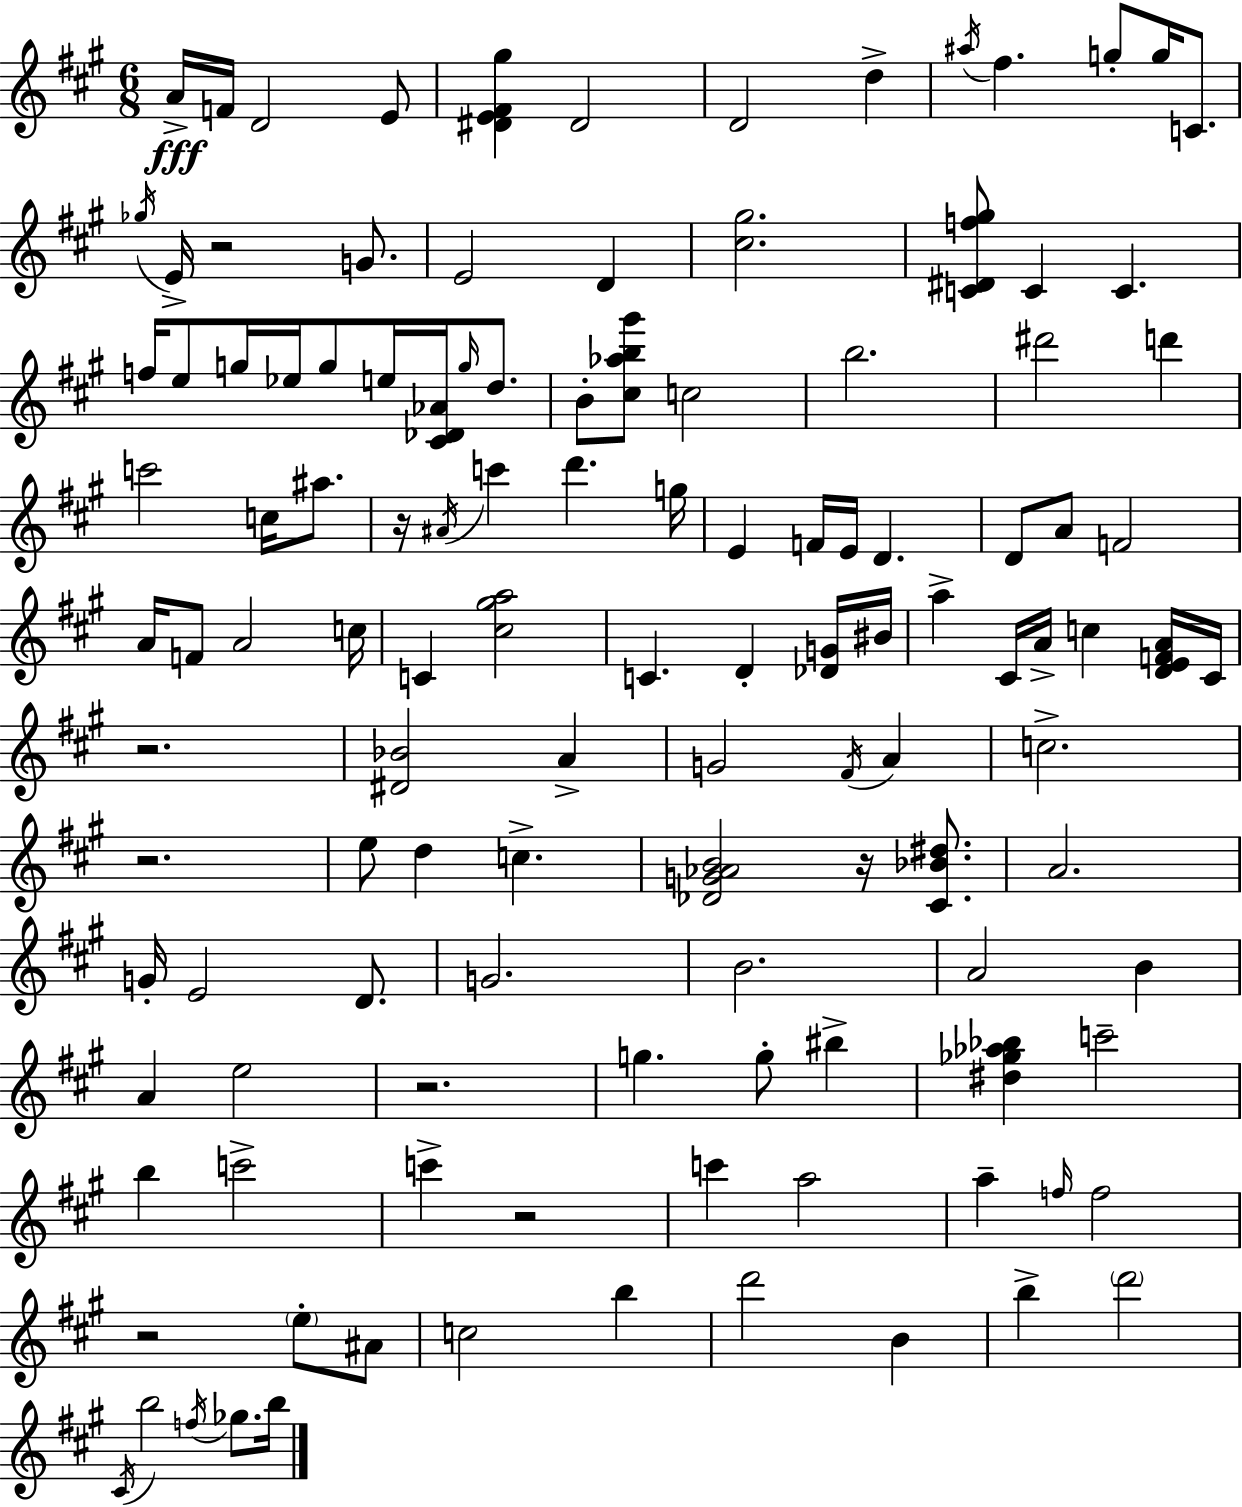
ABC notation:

X:1
T:
M:6/8
L:1/8
K:A
!fff!!accent!A/2 =F/2 D4 E | [^DEFg]2 ^D4 | D4 !accent!d2 | {/^a/2} f3 .=g =g/2 =C3/2 |
{/_g/2} !accent!E/2 z4 =G3/2 | E4 D2 | [cg]6 | [=C^D=fg] =C2 =C3 |
=f/2 e =g/2 _e/2 =g =e/2 [C_D_A]/2 {=g/2} =d3/2 | .B [c_abg'] =c4 | b6 | ^d'4 =d'2 |
=c'4 =c/2 ^a3/2 | z/2 {/^A/2} =c'2 d'3 =g/2 | E2 =F/2 E/2 D3 | D A =F4 |
A/2 =F A4 =c/2 | =C2 [^cga]4 | =C3 .D2 [_D=G]/2 ^B/2 | !accent!a2 C/2 !accent!A/2 =c2 [DE=FA]/2 ^C/2 |
z6 | [^D_B]4 !accent!A2 | =G4 {/F/2} A2 | !accent!=c6 |
z6 | e d2 !accent!=c3 | [_D=G_AB]4 z/2 [C_B^d]3/2 | A6 |
.=G/2 E4 D3/2 | =G6 | B6 | A4 B2 |
A2 e4 | z6 | =g3 .=g !accent!^b2 | [^d_g_a_b]2 !tenuto!=c'4 |
b2 !accent!=c'4 | !accent!=c'2 z4 | =c'2 a4 | !tenuto!a2 {=f/2} =f4 |
z4 .e ^A | =c4 b2 | d'4 B2 | !accent!b2 d'4 |
{/C/2} b4 {/=f/2} _g3/2 b/2 |]